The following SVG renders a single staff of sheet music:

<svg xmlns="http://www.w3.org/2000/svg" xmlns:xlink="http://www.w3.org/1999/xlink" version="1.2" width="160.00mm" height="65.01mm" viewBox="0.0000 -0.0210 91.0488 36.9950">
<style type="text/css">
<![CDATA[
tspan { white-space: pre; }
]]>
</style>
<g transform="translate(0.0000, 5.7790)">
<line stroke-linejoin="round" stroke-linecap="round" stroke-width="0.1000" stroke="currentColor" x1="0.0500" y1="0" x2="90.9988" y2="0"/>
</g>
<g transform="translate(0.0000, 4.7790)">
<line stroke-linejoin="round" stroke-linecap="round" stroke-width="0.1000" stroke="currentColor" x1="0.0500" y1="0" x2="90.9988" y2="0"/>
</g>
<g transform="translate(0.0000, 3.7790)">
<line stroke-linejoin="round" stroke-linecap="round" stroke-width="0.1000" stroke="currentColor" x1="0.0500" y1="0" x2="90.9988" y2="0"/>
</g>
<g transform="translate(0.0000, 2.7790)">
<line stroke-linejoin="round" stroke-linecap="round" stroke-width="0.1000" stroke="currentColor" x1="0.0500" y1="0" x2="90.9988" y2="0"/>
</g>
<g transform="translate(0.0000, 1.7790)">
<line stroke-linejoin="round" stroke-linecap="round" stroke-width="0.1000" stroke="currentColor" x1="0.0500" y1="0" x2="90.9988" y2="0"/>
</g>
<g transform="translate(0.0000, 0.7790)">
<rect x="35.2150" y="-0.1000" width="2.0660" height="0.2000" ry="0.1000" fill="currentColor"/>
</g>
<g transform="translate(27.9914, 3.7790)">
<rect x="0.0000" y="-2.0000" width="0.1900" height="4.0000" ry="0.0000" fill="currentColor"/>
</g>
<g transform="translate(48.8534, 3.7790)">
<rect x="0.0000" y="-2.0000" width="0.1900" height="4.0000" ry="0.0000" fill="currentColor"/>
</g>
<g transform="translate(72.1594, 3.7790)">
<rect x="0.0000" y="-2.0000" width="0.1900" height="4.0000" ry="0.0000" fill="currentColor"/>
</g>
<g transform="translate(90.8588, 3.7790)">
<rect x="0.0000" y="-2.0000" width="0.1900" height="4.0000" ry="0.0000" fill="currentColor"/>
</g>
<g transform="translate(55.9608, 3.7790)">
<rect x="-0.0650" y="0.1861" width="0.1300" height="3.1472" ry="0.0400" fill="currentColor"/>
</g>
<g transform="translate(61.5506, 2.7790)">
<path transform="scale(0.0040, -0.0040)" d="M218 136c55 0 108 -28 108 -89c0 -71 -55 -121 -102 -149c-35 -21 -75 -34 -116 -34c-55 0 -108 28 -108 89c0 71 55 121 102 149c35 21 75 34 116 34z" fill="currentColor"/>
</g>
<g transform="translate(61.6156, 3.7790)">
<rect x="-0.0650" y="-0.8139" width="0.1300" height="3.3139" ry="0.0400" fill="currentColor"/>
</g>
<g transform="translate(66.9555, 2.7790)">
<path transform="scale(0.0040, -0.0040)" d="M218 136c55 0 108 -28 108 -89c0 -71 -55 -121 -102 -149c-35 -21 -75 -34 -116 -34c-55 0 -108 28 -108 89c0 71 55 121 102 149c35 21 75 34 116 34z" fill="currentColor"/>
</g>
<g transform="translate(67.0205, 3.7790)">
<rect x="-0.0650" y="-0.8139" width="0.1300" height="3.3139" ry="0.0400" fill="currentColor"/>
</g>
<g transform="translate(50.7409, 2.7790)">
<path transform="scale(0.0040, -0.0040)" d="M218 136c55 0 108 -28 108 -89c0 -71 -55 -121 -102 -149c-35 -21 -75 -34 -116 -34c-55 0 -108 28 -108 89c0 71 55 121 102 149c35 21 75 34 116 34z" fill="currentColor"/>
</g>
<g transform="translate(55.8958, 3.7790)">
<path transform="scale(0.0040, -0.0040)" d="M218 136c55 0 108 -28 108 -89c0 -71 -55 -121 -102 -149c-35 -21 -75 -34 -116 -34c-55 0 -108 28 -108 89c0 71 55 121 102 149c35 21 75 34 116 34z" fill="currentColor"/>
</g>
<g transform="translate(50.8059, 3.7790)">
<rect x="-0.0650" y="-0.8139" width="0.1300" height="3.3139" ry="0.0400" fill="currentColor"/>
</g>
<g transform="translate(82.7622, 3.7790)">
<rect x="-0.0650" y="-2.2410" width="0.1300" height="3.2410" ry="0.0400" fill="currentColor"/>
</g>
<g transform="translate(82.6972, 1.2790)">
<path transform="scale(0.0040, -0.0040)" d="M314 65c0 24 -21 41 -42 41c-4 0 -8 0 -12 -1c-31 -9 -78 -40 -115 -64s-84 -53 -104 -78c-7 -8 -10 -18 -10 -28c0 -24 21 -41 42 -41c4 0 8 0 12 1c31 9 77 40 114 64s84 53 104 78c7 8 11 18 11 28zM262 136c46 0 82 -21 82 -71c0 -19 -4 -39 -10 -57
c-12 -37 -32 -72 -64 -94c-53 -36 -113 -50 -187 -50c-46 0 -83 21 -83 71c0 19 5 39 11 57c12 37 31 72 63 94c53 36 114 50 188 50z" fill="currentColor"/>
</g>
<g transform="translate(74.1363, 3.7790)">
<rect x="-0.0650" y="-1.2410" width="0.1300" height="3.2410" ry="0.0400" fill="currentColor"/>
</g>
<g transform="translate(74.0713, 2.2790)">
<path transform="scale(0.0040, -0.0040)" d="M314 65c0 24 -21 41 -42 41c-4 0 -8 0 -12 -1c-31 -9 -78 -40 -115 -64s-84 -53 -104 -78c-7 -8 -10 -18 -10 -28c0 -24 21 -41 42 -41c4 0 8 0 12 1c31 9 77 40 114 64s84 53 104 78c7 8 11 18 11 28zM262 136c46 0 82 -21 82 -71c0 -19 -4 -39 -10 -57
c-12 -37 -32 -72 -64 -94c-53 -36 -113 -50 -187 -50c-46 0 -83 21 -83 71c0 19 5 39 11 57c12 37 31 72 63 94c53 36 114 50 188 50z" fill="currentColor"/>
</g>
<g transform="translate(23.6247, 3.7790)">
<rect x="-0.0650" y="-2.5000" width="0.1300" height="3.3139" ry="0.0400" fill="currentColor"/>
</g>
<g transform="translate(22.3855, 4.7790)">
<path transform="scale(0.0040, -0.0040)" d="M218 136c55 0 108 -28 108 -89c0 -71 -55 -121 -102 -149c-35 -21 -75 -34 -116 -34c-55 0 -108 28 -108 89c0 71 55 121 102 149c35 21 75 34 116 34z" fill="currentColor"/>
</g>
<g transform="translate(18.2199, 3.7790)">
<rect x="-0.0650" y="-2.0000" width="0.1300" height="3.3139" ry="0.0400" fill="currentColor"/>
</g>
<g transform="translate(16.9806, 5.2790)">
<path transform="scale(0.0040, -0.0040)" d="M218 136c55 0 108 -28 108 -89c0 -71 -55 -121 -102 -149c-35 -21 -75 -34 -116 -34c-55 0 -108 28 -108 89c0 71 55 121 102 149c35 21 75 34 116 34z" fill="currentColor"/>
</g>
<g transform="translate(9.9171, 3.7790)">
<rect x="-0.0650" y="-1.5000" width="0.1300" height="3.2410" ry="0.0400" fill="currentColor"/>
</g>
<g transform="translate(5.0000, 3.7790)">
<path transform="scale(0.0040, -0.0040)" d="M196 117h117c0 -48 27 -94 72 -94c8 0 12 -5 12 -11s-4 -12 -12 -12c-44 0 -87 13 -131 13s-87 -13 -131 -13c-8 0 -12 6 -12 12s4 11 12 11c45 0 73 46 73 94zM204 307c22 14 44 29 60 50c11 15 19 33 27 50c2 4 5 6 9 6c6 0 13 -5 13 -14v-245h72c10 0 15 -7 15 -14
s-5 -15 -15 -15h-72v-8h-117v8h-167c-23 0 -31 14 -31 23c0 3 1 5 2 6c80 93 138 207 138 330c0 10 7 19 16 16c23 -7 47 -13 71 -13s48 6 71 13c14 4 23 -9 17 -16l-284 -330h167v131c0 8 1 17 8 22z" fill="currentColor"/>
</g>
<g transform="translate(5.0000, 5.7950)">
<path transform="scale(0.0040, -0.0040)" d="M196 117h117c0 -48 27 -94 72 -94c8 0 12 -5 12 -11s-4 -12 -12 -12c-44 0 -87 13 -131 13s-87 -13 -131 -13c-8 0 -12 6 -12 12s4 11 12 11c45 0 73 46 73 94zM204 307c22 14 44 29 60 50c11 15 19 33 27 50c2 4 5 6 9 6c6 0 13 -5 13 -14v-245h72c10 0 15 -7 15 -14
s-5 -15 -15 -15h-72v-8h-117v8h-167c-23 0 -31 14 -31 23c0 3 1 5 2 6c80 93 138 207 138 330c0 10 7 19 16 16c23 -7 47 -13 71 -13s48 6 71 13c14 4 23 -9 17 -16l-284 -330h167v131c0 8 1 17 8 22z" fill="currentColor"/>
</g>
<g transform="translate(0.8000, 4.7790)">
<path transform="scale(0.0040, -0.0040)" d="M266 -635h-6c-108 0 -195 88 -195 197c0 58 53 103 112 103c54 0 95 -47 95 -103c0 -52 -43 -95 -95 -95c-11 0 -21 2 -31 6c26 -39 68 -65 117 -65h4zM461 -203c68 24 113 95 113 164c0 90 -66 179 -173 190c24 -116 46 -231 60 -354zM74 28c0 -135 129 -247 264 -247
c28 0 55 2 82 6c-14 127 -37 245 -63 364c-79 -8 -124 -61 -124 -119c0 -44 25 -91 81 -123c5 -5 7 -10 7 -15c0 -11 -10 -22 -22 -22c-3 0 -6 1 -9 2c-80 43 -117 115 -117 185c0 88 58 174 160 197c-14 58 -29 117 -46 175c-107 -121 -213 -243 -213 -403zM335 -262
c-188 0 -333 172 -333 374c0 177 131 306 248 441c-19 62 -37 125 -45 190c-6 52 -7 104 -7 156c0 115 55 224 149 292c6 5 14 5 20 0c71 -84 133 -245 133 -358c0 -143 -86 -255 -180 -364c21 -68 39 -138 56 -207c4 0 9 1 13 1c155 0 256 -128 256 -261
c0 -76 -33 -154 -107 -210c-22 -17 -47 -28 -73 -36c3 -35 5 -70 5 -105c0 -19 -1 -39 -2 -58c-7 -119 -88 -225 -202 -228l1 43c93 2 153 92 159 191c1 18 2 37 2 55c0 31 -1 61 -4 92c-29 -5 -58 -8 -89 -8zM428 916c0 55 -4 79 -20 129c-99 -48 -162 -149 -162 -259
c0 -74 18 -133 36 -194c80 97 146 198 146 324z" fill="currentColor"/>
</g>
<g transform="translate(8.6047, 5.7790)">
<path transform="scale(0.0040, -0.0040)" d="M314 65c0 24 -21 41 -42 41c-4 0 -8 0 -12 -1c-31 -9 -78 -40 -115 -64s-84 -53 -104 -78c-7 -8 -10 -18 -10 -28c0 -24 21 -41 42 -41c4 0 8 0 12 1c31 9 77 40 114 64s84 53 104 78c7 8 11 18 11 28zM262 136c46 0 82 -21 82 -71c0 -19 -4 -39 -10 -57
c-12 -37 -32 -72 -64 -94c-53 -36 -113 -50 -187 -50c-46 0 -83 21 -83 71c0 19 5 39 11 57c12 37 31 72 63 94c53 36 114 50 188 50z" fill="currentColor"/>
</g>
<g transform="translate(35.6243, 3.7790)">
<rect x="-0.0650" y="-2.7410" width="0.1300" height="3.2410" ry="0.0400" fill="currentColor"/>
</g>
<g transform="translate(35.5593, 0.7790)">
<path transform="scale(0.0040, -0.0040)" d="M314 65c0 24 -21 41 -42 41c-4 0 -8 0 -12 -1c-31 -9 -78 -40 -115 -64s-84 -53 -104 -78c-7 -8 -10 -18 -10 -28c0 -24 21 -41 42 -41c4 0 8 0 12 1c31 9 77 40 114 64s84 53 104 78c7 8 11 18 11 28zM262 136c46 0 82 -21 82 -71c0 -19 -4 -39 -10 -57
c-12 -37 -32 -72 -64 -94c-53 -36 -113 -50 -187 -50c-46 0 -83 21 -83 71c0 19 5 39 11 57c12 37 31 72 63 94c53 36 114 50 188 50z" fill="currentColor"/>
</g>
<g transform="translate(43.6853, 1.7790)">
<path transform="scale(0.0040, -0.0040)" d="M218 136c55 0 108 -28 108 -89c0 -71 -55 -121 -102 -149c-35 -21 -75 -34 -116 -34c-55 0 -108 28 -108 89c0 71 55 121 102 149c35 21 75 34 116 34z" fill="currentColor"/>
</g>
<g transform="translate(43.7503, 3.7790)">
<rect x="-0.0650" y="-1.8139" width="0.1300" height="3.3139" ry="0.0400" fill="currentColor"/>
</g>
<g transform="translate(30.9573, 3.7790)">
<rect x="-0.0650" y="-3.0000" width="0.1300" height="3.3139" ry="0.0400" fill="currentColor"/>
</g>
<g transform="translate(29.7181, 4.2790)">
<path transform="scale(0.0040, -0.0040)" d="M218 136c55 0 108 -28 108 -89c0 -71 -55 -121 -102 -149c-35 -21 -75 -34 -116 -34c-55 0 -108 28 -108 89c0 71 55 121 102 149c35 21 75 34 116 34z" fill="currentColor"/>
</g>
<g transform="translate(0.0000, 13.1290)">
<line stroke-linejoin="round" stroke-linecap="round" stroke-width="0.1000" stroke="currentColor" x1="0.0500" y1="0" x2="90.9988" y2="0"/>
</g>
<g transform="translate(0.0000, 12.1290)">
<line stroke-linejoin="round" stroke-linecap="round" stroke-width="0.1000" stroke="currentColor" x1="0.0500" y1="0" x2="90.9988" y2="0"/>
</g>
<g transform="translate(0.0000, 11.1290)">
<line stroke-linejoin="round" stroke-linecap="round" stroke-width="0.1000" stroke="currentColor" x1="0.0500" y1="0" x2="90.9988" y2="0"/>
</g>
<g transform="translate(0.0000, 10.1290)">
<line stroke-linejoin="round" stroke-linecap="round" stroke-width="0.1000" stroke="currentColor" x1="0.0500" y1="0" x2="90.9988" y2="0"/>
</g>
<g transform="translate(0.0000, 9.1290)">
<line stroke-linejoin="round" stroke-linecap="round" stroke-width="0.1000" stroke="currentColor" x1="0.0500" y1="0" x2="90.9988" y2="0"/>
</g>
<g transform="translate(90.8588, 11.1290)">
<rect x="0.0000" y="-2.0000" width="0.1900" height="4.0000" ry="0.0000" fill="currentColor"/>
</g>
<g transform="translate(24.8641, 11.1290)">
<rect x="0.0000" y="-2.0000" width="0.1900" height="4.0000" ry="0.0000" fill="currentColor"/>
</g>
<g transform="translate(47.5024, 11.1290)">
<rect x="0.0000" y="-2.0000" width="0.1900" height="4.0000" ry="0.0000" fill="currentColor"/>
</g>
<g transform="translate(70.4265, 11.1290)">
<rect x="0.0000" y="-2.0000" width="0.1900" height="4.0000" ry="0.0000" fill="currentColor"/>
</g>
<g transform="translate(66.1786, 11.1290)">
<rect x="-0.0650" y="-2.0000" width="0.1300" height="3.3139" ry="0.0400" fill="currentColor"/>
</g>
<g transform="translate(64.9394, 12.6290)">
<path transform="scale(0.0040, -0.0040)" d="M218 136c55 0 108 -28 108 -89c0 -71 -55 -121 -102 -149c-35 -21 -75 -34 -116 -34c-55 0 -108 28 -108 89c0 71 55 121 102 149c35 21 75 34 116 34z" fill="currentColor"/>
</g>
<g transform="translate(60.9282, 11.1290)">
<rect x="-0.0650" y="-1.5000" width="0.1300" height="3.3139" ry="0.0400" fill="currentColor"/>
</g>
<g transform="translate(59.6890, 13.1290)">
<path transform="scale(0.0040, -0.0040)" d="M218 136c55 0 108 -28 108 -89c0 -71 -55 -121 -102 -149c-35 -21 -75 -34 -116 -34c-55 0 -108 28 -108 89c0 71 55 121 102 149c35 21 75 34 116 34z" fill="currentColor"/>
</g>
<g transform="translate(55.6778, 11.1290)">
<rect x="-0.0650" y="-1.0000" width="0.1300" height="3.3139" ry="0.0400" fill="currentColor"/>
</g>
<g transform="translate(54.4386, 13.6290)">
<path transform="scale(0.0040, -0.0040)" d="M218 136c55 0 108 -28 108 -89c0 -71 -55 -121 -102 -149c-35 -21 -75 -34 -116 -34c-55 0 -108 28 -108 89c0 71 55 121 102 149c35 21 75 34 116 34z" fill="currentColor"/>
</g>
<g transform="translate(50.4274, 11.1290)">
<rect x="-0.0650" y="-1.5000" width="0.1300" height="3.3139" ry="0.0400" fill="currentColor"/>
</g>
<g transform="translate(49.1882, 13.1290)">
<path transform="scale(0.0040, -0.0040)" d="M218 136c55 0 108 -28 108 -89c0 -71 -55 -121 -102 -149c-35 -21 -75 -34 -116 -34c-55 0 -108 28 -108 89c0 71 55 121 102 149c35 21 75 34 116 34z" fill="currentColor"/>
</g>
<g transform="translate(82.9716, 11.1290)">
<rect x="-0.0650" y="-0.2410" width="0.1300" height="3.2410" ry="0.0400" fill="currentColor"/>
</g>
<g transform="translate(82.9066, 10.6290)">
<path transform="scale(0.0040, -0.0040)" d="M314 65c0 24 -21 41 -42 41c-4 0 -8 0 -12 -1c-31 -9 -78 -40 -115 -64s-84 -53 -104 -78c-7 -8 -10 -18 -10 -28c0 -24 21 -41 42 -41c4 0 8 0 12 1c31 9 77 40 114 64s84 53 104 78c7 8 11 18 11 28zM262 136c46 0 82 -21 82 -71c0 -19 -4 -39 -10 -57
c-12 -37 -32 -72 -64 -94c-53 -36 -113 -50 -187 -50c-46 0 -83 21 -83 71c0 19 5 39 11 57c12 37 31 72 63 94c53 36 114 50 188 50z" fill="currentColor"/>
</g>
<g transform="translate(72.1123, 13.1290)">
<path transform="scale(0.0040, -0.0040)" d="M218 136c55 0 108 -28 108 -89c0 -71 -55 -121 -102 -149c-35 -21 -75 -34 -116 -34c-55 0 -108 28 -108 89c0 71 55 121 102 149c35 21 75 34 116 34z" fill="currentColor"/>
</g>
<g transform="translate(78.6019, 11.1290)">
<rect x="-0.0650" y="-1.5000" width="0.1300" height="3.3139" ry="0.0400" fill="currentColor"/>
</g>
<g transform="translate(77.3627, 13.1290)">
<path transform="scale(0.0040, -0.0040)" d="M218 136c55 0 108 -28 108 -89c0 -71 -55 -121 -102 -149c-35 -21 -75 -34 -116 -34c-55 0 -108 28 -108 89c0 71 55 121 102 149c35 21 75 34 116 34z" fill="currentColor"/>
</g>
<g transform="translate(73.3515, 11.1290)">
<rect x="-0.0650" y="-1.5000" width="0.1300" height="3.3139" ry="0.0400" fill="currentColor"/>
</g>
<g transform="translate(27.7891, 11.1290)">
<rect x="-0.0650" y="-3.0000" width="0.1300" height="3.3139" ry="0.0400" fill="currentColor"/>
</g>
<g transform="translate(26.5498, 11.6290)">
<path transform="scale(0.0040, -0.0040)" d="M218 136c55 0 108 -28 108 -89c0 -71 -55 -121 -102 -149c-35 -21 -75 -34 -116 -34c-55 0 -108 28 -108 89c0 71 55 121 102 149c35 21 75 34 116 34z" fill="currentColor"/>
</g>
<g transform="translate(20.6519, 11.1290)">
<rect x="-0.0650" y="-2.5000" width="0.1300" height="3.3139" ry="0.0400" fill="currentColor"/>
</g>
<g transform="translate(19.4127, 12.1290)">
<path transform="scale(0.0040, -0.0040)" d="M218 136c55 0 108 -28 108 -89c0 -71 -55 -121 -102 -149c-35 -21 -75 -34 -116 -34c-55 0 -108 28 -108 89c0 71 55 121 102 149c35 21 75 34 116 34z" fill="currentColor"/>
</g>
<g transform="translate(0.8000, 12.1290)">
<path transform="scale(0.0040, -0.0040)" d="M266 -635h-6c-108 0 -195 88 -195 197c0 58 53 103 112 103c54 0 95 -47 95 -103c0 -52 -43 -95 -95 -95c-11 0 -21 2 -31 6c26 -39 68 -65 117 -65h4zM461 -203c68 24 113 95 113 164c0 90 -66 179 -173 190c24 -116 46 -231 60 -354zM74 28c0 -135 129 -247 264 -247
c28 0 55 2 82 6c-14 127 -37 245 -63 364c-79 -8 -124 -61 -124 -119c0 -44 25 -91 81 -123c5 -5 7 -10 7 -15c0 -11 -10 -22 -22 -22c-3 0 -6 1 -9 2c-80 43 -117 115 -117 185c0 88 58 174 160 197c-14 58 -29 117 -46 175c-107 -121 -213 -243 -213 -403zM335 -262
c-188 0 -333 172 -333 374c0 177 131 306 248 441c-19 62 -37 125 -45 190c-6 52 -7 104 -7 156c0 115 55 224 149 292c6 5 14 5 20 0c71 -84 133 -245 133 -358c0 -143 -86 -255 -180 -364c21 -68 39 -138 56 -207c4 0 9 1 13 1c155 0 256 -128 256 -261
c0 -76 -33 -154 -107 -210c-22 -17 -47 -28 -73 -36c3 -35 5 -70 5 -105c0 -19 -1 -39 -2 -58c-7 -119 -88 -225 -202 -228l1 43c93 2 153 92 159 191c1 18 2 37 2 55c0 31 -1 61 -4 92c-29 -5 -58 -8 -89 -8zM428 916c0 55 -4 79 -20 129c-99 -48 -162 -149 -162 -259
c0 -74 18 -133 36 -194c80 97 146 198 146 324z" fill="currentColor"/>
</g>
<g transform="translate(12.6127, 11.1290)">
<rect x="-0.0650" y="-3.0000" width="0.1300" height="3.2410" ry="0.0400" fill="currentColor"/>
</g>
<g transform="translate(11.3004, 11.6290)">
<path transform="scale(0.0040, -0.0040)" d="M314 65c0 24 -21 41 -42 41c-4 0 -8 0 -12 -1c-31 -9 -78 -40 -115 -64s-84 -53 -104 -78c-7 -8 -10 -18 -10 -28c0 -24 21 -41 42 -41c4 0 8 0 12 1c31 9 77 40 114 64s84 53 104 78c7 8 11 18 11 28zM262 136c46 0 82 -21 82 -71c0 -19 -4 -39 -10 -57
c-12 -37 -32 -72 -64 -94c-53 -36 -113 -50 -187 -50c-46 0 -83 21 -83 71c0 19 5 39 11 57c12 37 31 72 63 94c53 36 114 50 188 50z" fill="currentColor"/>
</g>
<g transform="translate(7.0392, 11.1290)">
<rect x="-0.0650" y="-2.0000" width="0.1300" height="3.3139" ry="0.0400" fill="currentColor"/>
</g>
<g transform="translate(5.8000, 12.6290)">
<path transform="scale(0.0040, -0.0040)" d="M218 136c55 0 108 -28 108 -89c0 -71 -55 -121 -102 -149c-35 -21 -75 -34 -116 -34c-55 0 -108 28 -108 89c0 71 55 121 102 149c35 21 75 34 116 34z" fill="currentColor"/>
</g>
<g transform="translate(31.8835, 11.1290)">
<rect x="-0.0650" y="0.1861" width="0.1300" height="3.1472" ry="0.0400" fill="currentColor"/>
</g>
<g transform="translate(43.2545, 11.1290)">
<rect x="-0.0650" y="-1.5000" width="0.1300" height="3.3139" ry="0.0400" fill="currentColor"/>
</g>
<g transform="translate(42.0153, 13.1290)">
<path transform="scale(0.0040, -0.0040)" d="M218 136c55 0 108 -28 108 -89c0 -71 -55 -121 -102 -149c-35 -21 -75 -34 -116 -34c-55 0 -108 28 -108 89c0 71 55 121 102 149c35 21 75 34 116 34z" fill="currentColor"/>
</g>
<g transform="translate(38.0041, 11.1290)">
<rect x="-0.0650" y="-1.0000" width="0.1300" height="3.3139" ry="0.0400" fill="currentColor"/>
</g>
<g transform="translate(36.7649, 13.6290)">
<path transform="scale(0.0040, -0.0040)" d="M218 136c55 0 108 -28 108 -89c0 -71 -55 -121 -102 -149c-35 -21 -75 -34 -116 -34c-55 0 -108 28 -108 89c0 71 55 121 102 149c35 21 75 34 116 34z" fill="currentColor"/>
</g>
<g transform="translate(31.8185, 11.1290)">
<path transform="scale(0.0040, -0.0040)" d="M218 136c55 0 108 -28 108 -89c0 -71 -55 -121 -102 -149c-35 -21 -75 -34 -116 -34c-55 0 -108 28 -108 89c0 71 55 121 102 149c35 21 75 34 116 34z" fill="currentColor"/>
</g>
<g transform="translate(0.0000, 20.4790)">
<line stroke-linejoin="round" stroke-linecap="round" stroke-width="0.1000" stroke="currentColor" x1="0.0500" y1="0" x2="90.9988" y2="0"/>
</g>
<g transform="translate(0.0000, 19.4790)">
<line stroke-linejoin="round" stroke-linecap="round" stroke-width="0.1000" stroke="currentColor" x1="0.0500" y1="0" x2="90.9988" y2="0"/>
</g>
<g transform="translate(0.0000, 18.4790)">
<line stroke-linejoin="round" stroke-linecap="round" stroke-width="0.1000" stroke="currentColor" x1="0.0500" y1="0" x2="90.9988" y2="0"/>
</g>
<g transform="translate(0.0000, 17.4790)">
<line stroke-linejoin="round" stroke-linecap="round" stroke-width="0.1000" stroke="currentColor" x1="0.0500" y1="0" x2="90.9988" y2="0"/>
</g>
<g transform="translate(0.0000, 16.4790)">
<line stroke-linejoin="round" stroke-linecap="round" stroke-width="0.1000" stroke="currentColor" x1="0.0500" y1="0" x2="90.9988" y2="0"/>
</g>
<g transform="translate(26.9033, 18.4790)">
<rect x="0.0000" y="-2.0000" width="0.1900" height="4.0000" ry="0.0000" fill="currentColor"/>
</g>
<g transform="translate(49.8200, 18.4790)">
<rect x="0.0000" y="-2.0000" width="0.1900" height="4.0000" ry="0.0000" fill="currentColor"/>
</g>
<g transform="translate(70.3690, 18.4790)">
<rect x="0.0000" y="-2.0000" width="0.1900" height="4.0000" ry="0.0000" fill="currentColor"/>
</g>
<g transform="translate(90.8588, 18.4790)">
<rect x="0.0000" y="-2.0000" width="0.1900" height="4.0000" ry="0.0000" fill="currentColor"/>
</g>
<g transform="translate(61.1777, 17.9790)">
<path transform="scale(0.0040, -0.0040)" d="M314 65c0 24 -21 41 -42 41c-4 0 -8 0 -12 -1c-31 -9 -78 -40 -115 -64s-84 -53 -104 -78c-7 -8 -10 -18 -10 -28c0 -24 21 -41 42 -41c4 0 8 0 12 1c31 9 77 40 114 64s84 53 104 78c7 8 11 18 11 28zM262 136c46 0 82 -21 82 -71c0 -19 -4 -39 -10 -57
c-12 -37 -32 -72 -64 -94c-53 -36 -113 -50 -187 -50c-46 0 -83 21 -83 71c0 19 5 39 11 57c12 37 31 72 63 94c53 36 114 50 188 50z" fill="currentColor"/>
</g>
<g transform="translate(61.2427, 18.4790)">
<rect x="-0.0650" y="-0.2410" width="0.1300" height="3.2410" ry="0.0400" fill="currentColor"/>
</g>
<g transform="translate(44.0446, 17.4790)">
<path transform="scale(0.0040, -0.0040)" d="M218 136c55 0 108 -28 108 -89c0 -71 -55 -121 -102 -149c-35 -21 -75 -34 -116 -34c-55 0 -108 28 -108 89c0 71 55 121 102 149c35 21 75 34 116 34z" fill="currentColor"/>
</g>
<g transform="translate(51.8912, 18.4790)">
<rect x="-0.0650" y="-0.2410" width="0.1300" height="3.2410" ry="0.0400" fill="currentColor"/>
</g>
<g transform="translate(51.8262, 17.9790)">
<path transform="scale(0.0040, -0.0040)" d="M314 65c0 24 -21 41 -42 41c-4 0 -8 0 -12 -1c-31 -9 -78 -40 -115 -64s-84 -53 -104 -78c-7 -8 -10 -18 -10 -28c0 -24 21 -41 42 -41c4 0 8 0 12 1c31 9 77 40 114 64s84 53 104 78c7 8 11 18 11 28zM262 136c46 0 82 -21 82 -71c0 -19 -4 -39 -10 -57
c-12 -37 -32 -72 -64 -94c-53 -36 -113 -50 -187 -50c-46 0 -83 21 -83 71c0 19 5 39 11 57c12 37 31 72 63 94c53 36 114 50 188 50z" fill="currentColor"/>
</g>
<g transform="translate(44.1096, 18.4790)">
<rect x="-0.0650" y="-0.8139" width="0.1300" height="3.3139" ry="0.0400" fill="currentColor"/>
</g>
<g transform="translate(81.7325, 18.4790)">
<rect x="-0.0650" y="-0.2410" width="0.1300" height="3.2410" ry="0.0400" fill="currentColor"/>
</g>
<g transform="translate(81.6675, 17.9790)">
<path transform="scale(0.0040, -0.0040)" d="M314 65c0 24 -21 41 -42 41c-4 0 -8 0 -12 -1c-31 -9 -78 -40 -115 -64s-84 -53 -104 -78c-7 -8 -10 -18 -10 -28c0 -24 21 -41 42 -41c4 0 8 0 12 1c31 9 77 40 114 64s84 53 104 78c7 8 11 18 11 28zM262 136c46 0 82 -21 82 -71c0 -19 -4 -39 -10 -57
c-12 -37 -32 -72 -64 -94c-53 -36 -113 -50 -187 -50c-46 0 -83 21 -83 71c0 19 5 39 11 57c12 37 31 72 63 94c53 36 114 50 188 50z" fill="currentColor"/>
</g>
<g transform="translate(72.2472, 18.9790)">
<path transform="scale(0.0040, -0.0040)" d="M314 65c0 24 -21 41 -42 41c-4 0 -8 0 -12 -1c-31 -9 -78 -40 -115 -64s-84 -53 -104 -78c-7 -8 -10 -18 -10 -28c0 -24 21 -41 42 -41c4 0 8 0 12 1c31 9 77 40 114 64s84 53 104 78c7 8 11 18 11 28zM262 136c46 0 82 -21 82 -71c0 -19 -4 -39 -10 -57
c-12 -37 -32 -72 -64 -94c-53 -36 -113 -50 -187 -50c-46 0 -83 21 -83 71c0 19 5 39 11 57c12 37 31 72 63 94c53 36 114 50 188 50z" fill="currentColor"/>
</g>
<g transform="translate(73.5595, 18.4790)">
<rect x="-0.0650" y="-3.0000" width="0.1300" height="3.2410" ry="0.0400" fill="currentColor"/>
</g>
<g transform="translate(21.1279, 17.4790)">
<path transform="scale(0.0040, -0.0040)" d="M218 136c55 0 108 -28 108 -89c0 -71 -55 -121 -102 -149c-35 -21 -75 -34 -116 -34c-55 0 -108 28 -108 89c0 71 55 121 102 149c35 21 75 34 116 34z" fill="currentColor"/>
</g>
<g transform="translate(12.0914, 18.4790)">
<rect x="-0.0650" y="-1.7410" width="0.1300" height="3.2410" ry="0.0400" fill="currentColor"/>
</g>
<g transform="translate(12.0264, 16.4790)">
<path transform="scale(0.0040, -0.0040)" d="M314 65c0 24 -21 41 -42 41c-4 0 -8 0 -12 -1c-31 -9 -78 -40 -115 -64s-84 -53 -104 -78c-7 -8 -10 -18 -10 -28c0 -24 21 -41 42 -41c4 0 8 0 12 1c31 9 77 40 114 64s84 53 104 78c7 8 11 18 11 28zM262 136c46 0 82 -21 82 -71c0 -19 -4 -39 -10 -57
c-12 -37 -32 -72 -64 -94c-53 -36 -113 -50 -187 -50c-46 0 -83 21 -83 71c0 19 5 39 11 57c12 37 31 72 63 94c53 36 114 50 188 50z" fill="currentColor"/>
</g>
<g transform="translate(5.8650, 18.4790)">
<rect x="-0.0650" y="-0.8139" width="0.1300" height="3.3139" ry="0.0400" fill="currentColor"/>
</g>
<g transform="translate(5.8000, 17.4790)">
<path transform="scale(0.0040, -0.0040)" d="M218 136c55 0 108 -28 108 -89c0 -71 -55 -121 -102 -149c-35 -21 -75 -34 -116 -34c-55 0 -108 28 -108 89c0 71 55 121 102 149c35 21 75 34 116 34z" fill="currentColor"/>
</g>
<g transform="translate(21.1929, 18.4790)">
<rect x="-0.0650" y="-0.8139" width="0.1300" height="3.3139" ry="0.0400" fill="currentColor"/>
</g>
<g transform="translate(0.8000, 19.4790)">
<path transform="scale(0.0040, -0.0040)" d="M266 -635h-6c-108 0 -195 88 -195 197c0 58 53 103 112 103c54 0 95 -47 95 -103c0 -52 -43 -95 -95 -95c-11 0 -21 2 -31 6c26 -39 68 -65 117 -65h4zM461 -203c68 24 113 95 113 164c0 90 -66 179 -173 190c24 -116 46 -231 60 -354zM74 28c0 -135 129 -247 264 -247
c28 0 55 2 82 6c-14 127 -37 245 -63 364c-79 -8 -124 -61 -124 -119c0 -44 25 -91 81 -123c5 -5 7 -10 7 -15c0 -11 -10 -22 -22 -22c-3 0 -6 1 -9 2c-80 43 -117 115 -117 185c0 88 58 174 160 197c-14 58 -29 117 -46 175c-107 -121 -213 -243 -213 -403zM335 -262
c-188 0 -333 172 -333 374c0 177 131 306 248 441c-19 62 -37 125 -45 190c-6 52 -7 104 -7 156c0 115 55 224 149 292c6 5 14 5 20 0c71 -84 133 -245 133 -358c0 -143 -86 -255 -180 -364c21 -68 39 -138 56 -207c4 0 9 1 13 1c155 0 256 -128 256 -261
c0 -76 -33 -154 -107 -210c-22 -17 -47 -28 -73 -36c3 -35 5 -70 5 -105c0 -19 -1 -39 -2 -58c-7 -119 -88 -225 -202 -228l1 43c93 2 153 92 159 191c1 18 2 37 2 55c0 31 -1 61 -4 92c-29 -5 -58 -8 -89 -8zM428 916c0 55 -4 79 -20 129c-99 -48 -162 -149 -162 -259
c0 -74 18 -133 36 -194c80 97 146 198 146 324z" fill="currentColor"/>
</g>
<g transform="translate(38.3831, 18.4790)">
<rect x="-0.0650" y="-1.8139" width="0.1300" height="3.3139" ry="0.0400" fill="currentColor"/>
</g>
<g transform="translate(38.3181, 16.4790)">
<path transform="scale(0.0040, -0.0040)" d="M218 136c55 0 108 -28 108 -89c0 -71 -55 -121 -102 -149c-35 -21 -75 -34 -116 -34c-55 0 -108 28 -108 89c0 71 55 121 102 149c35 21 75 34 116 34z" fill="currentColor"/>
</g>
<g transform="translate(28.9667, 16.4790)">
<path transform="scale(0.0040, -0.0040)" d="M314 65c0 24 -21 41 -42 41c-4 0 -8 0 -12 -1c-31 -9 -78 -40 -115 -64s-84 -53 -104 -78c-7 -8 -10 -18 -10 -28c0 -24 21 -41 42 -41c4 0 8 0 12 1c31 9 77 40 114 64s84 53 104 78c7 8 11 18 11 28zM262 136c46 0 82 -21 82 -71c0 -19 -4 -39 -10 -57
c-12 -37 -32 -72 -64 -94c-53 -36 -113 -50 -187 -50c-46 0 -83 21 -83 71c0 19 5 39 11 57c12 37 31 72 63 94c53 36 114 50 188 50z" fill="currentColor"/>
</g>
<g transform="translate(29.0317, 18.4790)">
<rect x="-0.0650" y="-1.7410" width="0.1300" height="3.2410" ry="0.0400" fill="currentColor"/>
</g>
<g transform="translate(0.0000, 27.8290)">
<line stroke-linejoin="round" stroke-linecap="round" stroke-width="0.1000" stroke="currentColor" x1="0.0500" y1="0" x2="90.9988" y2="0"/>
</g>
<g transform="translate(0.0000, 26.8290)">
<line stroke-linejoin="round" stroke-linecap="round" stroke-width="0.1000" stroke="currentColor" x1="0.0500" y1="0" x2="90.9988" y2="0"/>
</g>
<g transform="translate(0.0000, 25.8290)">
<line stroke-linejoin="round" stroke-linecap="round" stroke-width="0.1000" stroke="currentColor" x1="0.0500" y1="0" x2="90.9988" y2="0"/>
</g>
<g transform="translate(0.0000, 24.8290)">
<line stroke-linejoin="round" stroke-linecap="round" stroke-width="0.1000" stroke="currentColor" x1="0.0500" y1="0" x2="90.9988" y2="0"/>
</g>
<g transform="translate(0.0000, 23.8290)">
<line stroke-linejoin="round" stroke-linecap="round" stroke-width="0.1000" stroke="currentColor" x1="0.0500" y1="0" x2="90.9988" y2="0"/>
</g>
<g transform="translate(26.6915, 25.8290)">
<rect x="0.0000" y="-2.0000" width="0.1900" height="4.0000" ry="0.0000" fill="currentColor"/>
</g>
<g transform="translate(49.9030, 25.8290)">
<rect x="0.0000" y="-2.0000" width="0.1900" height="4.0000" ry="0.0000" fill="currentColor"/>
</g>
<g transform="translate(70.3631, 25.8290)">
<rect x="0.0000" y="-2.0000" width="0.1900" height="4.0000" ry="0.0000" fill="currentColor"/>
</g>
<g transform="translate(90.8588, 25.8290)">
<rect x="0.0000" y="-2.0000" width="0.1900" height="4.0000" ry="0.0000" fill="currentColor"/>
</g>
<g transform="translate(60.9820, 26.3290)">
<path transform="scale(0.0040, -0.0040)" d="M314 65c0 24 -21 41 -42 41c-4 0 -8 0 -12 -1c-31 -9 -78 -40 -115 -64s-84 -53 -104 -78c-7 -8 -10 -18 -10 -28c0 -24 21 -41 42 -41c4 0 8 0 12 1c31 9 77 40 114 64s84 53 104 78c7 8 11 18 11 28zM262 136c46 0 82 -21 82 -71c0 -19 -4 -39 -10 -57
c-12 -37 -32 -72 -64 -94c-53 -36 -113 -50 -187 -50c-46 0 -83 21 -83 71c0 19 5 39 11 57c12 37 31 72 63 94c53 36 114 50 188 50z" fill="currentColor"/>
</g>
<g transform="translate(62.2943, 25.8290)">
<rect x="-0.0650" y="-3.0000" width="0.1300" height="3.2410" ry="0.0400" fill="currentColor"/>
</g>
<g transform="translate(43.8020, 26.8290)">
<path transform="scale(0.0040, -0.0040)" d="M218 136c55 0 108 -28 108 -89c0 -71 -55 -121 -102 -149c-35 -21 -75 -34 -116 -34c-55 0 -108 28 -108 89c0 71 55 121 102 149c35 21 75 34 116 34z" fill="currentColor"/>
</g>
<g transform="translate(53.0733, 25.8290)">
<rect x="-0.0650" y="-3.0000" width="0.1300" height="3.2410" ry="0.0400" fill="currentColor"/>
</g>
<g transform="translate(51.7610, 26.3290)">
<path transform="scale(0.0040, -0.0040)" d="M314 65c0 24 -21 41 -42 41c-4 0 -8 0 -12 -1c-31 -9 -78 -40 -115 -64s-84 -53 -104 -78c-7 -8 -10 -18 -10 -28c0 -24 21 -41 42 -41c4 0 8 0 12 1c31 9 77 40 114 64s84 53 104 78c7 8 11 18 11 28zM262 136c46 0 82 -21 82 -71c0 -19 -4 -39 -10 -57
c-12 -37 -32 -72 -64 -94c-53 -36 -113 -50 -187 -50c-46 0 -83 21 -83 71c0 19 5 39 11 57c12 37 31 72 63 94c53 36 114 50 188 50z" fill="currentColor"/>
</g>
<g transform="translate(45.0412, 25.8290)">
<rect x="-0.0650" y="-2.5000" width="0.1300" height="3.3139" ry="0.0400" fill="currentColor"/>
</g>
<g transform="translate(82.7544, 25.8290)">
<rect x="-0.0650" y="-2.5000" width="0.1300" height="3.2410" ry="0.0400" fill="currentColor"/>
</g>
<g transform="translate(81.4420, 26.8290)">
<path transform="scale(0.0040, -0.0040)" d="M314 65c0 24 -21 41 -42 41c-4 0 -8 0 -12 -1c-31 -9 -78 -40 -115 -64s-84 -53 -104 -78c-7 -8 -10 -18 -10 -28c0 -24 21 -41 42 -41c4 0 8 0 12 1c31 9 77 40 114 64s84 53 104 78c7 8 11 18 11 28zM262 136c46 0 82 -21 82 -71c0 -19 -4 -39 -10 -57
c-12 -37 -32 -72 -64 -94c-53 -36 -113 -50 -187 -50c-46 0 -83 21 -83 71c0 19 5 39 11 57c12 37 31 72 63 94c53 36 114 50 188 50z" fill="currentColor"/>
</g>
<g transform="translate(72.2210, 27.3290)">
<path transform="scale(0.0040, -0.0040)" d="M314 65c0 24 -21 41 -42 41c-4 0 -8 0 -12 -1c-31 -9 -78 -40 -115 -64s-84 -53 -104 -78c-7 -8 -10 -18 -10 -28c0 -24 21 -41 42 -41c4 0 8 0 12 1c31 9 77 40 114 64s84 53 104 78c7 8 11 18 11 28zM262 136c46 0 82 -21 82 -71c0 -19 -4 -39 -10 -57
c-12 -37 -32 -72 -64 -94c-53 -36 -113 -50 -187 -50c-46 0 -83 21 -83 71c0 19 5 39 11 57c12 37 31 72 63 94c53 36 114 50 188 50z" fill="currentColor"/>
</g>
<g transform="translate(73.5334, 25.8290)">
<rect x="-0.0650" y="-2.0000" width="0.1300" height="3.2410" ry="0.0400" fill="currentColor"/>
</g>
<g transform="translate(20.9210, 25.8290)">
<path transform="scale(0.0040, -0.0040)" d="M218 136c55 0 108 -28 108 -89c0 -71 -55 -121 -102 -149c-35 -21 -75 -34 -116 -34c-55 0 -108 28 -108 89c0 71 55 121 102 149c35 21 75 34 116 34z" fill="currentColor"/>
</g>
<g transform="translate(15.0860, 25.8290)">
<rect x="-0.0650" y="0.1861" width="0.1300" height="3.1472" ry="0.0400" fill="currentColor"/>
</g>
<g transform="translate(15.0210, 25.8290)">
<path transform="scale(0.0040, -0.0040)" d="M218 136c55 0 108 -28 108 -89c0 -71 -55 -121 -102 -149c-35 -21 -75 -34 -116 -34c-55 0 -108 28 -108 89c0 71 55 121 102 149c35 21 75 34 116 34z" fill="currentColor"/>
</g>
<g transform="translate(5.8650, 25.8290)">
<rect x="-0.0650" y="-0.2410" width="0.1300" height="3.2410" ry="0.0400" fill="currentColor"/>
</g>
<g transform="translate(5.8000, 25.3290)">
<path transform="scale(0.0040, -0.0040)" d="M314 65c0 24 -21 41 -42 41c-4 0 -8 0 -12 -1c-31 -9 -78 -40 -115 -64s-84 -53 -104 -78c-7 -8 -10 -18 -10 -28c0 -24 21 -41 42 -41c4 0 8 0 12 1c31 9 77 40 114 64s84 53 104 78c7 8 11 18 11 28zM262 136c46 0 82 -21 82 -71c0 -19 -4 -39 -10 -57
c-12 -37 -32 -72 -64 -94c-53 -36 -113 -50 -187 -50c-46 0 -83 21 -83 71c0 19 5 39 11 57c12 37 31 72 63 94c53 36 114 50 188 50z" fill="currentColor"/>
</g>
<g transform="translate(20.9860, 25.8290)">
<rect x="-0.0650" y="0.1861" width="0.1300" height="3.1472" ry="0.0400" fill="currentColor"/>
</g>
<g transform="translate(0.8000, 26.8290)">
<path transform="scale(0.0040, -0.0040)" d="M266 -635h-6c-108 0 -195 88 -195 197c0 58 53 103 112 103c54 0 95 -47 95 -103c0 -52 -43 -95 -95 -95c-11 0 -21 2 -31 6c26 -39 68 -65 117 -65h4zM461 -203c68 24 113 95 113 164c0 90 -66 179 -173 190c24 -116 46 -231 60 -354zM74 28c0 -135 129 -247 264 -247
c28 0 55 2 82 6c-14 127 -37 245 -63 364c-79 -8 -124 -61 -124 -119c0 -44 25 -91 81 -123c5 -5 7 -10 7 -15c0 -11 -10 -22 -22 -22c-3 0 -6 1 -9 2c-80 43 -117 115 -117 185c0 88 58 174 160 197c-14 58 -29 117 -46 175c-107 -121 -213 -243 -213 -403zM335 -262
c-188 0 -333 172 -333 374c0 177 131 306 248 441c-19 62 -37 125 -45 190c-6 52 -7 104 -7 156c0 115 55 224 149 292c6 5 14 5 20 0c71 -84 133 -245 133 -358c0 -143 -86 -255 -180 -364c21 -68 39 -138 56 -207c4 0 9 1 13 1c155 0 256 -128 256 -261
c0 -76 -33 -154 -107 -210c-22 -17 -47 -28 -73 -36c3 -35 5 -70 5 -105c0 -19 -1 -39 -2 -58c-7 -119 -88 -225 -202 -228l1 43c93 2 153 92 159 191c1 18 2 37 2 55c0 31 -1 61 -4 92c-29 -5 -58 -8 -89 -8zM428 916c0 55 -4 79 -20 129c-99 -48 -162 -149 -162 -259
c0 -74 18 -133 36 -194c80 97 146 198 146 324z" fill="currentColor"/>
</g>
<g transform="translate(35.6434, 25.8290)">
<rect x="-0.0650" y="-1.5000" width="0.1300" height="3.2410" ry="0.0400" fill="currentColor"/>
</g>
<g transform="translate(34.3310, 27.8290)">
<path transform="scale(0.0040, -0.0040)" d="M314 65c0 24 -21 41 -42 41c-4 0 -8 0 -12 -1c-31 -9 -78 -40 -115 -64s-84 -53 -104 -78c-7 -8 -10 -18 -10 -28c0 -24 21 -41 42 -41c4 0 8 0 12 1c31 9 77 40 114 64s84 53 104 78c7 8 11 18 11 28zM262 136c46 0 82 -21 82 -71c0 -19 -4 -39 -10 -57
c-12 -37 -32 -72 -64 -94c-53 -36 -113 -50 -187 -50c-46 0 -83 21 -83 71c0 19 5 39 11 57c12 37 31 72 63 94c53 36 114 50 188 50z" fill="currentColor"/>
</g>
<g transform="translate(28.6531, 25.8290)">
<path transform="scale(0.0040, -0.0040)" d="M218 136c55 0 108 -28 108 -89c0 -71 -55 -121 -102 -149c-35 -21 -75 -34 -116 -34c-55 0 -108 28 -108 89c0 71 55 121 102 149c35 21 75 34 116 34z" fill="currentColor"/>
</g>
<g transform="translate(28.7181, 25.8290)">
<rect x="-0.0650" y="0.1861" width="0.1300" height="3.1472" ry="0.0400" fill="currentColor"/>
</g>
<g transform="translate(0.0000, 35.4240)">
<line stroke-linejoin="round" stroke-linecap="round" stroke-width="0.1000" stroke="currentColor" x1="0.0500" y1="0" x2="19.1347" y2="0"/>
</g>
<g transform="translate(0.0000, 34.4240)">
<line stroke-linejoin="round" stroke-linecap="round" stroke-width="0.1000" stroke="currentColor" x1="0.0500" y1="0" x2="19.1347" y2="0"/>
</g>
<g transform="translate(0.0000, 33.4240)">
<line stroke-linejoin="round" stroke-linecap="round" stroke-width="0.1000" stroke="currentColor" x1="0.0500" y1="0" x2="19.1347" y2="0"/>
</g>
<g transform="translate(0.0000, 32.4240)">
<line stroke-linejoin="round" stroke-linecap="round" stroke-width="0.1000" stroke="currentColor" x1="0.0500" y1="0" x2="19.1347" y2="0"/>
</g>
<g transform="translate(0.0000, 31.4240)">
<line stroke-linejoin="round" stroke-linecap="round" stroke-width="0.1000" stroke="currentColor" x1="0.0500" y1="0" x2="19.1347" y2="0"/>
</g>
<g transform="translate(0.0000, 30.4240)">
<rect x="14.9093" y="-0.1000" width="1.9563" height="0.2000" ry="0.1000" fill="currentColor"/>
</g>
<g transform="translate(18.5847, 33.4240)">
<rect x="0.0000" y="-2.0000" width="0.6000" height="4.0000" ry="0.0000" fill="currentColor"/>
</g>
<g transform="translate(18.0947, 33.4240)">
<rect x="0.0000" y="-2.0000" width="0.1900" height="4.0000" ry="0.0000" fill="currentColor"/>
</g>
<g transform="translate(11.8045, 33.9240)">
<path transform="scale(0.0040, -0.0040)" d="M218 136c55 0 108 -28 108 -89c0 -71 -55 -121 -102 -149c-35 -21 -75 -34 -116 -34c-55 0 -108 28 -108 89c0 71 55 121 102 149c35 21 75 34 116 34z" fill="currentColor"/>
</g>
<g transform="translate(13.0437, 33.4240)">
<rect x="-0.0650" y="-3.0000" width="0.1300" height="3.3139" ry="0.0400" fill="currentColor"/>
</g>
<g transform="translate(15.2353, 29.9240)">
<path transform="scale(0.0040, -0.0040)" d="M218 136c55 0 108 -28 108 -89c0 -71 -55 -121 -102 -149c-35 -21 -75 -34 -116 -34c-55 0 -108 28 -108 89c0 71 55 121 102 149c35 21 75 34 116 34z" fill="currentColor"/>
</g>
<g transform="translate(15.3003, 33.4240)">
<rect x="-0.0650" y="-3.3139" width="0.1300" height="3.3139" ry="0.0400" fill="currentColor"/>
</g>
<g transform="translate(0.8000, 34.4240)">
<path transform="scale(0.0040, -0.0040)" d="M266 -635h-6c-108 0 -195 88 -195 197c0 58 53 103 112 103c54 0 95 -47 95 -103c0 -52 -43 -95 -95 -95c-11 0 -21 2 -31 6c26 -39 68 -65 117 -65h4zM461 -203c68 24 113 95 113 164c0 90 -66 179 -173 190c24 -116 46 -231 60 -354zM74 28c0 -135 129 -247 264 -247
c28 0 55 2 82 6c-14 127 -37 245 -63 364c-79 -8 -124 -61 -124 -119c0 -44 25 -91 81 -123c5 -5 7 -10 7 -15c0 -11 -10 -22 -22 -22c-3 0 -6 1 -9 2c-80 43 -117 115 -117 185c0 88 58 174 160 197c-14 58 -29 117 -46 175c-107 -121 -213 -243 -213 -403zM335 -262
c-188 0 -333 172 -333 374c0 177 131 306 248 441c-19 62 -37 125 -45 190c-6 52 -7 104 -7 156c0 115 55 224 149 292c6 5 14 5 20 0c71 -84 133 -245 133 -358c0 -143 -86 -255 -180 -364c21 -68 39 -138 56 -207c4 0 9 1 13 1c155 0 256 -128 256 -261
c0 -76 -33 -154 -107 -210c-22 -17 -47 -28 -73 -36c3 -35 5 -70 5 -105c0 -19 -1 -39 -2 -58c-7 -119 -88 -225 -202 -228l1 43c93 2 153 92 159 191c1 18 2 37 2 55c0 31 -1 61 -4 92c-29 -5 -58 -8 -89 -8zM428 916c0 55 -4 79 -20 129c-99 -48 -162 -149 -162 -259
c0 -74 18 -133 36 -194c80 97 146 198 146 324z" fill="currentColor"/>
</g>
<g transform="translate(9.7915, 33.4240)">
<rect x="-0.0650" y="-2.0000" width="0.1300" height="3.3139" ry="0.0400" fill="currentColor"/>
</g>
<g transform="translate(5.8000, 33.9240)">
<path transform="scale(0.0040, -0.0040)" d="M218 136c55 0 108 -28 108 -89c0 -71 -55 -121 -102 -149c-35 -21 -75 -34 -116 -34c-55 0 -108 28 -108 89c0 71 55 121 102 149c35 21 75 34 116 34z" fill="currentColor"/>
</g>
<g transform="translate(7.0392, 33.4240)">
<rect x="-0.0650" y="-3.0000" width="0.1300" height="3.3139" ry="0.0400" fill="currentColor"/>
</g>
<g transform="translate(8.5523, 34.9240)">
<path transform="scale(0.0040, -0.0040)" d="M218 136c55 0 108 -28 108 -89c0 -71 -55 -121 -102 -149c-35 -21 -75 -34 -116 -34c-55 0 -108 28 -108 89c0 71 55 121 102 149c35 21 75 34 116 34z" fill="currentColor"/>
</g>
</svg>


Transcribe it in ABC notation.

X:1
T:
M:4/4
L:1/8
K:C
E4 F2 G2 | A2 a4 f2 | d2 B2 d2 d2 | e4 g4 |
F2 A4 G2 | A2 B2 D2 E2 | E2 D2 E2 F2 | E2 E2 c4 |
d2 f4 d2 | f4 f2 d2 | c4 c4 | A4 c4 |
c4 B2 B2 | B2 E4 G2 | A4 A4 | F4 G4 |
A2 F2 A2 b2 |]